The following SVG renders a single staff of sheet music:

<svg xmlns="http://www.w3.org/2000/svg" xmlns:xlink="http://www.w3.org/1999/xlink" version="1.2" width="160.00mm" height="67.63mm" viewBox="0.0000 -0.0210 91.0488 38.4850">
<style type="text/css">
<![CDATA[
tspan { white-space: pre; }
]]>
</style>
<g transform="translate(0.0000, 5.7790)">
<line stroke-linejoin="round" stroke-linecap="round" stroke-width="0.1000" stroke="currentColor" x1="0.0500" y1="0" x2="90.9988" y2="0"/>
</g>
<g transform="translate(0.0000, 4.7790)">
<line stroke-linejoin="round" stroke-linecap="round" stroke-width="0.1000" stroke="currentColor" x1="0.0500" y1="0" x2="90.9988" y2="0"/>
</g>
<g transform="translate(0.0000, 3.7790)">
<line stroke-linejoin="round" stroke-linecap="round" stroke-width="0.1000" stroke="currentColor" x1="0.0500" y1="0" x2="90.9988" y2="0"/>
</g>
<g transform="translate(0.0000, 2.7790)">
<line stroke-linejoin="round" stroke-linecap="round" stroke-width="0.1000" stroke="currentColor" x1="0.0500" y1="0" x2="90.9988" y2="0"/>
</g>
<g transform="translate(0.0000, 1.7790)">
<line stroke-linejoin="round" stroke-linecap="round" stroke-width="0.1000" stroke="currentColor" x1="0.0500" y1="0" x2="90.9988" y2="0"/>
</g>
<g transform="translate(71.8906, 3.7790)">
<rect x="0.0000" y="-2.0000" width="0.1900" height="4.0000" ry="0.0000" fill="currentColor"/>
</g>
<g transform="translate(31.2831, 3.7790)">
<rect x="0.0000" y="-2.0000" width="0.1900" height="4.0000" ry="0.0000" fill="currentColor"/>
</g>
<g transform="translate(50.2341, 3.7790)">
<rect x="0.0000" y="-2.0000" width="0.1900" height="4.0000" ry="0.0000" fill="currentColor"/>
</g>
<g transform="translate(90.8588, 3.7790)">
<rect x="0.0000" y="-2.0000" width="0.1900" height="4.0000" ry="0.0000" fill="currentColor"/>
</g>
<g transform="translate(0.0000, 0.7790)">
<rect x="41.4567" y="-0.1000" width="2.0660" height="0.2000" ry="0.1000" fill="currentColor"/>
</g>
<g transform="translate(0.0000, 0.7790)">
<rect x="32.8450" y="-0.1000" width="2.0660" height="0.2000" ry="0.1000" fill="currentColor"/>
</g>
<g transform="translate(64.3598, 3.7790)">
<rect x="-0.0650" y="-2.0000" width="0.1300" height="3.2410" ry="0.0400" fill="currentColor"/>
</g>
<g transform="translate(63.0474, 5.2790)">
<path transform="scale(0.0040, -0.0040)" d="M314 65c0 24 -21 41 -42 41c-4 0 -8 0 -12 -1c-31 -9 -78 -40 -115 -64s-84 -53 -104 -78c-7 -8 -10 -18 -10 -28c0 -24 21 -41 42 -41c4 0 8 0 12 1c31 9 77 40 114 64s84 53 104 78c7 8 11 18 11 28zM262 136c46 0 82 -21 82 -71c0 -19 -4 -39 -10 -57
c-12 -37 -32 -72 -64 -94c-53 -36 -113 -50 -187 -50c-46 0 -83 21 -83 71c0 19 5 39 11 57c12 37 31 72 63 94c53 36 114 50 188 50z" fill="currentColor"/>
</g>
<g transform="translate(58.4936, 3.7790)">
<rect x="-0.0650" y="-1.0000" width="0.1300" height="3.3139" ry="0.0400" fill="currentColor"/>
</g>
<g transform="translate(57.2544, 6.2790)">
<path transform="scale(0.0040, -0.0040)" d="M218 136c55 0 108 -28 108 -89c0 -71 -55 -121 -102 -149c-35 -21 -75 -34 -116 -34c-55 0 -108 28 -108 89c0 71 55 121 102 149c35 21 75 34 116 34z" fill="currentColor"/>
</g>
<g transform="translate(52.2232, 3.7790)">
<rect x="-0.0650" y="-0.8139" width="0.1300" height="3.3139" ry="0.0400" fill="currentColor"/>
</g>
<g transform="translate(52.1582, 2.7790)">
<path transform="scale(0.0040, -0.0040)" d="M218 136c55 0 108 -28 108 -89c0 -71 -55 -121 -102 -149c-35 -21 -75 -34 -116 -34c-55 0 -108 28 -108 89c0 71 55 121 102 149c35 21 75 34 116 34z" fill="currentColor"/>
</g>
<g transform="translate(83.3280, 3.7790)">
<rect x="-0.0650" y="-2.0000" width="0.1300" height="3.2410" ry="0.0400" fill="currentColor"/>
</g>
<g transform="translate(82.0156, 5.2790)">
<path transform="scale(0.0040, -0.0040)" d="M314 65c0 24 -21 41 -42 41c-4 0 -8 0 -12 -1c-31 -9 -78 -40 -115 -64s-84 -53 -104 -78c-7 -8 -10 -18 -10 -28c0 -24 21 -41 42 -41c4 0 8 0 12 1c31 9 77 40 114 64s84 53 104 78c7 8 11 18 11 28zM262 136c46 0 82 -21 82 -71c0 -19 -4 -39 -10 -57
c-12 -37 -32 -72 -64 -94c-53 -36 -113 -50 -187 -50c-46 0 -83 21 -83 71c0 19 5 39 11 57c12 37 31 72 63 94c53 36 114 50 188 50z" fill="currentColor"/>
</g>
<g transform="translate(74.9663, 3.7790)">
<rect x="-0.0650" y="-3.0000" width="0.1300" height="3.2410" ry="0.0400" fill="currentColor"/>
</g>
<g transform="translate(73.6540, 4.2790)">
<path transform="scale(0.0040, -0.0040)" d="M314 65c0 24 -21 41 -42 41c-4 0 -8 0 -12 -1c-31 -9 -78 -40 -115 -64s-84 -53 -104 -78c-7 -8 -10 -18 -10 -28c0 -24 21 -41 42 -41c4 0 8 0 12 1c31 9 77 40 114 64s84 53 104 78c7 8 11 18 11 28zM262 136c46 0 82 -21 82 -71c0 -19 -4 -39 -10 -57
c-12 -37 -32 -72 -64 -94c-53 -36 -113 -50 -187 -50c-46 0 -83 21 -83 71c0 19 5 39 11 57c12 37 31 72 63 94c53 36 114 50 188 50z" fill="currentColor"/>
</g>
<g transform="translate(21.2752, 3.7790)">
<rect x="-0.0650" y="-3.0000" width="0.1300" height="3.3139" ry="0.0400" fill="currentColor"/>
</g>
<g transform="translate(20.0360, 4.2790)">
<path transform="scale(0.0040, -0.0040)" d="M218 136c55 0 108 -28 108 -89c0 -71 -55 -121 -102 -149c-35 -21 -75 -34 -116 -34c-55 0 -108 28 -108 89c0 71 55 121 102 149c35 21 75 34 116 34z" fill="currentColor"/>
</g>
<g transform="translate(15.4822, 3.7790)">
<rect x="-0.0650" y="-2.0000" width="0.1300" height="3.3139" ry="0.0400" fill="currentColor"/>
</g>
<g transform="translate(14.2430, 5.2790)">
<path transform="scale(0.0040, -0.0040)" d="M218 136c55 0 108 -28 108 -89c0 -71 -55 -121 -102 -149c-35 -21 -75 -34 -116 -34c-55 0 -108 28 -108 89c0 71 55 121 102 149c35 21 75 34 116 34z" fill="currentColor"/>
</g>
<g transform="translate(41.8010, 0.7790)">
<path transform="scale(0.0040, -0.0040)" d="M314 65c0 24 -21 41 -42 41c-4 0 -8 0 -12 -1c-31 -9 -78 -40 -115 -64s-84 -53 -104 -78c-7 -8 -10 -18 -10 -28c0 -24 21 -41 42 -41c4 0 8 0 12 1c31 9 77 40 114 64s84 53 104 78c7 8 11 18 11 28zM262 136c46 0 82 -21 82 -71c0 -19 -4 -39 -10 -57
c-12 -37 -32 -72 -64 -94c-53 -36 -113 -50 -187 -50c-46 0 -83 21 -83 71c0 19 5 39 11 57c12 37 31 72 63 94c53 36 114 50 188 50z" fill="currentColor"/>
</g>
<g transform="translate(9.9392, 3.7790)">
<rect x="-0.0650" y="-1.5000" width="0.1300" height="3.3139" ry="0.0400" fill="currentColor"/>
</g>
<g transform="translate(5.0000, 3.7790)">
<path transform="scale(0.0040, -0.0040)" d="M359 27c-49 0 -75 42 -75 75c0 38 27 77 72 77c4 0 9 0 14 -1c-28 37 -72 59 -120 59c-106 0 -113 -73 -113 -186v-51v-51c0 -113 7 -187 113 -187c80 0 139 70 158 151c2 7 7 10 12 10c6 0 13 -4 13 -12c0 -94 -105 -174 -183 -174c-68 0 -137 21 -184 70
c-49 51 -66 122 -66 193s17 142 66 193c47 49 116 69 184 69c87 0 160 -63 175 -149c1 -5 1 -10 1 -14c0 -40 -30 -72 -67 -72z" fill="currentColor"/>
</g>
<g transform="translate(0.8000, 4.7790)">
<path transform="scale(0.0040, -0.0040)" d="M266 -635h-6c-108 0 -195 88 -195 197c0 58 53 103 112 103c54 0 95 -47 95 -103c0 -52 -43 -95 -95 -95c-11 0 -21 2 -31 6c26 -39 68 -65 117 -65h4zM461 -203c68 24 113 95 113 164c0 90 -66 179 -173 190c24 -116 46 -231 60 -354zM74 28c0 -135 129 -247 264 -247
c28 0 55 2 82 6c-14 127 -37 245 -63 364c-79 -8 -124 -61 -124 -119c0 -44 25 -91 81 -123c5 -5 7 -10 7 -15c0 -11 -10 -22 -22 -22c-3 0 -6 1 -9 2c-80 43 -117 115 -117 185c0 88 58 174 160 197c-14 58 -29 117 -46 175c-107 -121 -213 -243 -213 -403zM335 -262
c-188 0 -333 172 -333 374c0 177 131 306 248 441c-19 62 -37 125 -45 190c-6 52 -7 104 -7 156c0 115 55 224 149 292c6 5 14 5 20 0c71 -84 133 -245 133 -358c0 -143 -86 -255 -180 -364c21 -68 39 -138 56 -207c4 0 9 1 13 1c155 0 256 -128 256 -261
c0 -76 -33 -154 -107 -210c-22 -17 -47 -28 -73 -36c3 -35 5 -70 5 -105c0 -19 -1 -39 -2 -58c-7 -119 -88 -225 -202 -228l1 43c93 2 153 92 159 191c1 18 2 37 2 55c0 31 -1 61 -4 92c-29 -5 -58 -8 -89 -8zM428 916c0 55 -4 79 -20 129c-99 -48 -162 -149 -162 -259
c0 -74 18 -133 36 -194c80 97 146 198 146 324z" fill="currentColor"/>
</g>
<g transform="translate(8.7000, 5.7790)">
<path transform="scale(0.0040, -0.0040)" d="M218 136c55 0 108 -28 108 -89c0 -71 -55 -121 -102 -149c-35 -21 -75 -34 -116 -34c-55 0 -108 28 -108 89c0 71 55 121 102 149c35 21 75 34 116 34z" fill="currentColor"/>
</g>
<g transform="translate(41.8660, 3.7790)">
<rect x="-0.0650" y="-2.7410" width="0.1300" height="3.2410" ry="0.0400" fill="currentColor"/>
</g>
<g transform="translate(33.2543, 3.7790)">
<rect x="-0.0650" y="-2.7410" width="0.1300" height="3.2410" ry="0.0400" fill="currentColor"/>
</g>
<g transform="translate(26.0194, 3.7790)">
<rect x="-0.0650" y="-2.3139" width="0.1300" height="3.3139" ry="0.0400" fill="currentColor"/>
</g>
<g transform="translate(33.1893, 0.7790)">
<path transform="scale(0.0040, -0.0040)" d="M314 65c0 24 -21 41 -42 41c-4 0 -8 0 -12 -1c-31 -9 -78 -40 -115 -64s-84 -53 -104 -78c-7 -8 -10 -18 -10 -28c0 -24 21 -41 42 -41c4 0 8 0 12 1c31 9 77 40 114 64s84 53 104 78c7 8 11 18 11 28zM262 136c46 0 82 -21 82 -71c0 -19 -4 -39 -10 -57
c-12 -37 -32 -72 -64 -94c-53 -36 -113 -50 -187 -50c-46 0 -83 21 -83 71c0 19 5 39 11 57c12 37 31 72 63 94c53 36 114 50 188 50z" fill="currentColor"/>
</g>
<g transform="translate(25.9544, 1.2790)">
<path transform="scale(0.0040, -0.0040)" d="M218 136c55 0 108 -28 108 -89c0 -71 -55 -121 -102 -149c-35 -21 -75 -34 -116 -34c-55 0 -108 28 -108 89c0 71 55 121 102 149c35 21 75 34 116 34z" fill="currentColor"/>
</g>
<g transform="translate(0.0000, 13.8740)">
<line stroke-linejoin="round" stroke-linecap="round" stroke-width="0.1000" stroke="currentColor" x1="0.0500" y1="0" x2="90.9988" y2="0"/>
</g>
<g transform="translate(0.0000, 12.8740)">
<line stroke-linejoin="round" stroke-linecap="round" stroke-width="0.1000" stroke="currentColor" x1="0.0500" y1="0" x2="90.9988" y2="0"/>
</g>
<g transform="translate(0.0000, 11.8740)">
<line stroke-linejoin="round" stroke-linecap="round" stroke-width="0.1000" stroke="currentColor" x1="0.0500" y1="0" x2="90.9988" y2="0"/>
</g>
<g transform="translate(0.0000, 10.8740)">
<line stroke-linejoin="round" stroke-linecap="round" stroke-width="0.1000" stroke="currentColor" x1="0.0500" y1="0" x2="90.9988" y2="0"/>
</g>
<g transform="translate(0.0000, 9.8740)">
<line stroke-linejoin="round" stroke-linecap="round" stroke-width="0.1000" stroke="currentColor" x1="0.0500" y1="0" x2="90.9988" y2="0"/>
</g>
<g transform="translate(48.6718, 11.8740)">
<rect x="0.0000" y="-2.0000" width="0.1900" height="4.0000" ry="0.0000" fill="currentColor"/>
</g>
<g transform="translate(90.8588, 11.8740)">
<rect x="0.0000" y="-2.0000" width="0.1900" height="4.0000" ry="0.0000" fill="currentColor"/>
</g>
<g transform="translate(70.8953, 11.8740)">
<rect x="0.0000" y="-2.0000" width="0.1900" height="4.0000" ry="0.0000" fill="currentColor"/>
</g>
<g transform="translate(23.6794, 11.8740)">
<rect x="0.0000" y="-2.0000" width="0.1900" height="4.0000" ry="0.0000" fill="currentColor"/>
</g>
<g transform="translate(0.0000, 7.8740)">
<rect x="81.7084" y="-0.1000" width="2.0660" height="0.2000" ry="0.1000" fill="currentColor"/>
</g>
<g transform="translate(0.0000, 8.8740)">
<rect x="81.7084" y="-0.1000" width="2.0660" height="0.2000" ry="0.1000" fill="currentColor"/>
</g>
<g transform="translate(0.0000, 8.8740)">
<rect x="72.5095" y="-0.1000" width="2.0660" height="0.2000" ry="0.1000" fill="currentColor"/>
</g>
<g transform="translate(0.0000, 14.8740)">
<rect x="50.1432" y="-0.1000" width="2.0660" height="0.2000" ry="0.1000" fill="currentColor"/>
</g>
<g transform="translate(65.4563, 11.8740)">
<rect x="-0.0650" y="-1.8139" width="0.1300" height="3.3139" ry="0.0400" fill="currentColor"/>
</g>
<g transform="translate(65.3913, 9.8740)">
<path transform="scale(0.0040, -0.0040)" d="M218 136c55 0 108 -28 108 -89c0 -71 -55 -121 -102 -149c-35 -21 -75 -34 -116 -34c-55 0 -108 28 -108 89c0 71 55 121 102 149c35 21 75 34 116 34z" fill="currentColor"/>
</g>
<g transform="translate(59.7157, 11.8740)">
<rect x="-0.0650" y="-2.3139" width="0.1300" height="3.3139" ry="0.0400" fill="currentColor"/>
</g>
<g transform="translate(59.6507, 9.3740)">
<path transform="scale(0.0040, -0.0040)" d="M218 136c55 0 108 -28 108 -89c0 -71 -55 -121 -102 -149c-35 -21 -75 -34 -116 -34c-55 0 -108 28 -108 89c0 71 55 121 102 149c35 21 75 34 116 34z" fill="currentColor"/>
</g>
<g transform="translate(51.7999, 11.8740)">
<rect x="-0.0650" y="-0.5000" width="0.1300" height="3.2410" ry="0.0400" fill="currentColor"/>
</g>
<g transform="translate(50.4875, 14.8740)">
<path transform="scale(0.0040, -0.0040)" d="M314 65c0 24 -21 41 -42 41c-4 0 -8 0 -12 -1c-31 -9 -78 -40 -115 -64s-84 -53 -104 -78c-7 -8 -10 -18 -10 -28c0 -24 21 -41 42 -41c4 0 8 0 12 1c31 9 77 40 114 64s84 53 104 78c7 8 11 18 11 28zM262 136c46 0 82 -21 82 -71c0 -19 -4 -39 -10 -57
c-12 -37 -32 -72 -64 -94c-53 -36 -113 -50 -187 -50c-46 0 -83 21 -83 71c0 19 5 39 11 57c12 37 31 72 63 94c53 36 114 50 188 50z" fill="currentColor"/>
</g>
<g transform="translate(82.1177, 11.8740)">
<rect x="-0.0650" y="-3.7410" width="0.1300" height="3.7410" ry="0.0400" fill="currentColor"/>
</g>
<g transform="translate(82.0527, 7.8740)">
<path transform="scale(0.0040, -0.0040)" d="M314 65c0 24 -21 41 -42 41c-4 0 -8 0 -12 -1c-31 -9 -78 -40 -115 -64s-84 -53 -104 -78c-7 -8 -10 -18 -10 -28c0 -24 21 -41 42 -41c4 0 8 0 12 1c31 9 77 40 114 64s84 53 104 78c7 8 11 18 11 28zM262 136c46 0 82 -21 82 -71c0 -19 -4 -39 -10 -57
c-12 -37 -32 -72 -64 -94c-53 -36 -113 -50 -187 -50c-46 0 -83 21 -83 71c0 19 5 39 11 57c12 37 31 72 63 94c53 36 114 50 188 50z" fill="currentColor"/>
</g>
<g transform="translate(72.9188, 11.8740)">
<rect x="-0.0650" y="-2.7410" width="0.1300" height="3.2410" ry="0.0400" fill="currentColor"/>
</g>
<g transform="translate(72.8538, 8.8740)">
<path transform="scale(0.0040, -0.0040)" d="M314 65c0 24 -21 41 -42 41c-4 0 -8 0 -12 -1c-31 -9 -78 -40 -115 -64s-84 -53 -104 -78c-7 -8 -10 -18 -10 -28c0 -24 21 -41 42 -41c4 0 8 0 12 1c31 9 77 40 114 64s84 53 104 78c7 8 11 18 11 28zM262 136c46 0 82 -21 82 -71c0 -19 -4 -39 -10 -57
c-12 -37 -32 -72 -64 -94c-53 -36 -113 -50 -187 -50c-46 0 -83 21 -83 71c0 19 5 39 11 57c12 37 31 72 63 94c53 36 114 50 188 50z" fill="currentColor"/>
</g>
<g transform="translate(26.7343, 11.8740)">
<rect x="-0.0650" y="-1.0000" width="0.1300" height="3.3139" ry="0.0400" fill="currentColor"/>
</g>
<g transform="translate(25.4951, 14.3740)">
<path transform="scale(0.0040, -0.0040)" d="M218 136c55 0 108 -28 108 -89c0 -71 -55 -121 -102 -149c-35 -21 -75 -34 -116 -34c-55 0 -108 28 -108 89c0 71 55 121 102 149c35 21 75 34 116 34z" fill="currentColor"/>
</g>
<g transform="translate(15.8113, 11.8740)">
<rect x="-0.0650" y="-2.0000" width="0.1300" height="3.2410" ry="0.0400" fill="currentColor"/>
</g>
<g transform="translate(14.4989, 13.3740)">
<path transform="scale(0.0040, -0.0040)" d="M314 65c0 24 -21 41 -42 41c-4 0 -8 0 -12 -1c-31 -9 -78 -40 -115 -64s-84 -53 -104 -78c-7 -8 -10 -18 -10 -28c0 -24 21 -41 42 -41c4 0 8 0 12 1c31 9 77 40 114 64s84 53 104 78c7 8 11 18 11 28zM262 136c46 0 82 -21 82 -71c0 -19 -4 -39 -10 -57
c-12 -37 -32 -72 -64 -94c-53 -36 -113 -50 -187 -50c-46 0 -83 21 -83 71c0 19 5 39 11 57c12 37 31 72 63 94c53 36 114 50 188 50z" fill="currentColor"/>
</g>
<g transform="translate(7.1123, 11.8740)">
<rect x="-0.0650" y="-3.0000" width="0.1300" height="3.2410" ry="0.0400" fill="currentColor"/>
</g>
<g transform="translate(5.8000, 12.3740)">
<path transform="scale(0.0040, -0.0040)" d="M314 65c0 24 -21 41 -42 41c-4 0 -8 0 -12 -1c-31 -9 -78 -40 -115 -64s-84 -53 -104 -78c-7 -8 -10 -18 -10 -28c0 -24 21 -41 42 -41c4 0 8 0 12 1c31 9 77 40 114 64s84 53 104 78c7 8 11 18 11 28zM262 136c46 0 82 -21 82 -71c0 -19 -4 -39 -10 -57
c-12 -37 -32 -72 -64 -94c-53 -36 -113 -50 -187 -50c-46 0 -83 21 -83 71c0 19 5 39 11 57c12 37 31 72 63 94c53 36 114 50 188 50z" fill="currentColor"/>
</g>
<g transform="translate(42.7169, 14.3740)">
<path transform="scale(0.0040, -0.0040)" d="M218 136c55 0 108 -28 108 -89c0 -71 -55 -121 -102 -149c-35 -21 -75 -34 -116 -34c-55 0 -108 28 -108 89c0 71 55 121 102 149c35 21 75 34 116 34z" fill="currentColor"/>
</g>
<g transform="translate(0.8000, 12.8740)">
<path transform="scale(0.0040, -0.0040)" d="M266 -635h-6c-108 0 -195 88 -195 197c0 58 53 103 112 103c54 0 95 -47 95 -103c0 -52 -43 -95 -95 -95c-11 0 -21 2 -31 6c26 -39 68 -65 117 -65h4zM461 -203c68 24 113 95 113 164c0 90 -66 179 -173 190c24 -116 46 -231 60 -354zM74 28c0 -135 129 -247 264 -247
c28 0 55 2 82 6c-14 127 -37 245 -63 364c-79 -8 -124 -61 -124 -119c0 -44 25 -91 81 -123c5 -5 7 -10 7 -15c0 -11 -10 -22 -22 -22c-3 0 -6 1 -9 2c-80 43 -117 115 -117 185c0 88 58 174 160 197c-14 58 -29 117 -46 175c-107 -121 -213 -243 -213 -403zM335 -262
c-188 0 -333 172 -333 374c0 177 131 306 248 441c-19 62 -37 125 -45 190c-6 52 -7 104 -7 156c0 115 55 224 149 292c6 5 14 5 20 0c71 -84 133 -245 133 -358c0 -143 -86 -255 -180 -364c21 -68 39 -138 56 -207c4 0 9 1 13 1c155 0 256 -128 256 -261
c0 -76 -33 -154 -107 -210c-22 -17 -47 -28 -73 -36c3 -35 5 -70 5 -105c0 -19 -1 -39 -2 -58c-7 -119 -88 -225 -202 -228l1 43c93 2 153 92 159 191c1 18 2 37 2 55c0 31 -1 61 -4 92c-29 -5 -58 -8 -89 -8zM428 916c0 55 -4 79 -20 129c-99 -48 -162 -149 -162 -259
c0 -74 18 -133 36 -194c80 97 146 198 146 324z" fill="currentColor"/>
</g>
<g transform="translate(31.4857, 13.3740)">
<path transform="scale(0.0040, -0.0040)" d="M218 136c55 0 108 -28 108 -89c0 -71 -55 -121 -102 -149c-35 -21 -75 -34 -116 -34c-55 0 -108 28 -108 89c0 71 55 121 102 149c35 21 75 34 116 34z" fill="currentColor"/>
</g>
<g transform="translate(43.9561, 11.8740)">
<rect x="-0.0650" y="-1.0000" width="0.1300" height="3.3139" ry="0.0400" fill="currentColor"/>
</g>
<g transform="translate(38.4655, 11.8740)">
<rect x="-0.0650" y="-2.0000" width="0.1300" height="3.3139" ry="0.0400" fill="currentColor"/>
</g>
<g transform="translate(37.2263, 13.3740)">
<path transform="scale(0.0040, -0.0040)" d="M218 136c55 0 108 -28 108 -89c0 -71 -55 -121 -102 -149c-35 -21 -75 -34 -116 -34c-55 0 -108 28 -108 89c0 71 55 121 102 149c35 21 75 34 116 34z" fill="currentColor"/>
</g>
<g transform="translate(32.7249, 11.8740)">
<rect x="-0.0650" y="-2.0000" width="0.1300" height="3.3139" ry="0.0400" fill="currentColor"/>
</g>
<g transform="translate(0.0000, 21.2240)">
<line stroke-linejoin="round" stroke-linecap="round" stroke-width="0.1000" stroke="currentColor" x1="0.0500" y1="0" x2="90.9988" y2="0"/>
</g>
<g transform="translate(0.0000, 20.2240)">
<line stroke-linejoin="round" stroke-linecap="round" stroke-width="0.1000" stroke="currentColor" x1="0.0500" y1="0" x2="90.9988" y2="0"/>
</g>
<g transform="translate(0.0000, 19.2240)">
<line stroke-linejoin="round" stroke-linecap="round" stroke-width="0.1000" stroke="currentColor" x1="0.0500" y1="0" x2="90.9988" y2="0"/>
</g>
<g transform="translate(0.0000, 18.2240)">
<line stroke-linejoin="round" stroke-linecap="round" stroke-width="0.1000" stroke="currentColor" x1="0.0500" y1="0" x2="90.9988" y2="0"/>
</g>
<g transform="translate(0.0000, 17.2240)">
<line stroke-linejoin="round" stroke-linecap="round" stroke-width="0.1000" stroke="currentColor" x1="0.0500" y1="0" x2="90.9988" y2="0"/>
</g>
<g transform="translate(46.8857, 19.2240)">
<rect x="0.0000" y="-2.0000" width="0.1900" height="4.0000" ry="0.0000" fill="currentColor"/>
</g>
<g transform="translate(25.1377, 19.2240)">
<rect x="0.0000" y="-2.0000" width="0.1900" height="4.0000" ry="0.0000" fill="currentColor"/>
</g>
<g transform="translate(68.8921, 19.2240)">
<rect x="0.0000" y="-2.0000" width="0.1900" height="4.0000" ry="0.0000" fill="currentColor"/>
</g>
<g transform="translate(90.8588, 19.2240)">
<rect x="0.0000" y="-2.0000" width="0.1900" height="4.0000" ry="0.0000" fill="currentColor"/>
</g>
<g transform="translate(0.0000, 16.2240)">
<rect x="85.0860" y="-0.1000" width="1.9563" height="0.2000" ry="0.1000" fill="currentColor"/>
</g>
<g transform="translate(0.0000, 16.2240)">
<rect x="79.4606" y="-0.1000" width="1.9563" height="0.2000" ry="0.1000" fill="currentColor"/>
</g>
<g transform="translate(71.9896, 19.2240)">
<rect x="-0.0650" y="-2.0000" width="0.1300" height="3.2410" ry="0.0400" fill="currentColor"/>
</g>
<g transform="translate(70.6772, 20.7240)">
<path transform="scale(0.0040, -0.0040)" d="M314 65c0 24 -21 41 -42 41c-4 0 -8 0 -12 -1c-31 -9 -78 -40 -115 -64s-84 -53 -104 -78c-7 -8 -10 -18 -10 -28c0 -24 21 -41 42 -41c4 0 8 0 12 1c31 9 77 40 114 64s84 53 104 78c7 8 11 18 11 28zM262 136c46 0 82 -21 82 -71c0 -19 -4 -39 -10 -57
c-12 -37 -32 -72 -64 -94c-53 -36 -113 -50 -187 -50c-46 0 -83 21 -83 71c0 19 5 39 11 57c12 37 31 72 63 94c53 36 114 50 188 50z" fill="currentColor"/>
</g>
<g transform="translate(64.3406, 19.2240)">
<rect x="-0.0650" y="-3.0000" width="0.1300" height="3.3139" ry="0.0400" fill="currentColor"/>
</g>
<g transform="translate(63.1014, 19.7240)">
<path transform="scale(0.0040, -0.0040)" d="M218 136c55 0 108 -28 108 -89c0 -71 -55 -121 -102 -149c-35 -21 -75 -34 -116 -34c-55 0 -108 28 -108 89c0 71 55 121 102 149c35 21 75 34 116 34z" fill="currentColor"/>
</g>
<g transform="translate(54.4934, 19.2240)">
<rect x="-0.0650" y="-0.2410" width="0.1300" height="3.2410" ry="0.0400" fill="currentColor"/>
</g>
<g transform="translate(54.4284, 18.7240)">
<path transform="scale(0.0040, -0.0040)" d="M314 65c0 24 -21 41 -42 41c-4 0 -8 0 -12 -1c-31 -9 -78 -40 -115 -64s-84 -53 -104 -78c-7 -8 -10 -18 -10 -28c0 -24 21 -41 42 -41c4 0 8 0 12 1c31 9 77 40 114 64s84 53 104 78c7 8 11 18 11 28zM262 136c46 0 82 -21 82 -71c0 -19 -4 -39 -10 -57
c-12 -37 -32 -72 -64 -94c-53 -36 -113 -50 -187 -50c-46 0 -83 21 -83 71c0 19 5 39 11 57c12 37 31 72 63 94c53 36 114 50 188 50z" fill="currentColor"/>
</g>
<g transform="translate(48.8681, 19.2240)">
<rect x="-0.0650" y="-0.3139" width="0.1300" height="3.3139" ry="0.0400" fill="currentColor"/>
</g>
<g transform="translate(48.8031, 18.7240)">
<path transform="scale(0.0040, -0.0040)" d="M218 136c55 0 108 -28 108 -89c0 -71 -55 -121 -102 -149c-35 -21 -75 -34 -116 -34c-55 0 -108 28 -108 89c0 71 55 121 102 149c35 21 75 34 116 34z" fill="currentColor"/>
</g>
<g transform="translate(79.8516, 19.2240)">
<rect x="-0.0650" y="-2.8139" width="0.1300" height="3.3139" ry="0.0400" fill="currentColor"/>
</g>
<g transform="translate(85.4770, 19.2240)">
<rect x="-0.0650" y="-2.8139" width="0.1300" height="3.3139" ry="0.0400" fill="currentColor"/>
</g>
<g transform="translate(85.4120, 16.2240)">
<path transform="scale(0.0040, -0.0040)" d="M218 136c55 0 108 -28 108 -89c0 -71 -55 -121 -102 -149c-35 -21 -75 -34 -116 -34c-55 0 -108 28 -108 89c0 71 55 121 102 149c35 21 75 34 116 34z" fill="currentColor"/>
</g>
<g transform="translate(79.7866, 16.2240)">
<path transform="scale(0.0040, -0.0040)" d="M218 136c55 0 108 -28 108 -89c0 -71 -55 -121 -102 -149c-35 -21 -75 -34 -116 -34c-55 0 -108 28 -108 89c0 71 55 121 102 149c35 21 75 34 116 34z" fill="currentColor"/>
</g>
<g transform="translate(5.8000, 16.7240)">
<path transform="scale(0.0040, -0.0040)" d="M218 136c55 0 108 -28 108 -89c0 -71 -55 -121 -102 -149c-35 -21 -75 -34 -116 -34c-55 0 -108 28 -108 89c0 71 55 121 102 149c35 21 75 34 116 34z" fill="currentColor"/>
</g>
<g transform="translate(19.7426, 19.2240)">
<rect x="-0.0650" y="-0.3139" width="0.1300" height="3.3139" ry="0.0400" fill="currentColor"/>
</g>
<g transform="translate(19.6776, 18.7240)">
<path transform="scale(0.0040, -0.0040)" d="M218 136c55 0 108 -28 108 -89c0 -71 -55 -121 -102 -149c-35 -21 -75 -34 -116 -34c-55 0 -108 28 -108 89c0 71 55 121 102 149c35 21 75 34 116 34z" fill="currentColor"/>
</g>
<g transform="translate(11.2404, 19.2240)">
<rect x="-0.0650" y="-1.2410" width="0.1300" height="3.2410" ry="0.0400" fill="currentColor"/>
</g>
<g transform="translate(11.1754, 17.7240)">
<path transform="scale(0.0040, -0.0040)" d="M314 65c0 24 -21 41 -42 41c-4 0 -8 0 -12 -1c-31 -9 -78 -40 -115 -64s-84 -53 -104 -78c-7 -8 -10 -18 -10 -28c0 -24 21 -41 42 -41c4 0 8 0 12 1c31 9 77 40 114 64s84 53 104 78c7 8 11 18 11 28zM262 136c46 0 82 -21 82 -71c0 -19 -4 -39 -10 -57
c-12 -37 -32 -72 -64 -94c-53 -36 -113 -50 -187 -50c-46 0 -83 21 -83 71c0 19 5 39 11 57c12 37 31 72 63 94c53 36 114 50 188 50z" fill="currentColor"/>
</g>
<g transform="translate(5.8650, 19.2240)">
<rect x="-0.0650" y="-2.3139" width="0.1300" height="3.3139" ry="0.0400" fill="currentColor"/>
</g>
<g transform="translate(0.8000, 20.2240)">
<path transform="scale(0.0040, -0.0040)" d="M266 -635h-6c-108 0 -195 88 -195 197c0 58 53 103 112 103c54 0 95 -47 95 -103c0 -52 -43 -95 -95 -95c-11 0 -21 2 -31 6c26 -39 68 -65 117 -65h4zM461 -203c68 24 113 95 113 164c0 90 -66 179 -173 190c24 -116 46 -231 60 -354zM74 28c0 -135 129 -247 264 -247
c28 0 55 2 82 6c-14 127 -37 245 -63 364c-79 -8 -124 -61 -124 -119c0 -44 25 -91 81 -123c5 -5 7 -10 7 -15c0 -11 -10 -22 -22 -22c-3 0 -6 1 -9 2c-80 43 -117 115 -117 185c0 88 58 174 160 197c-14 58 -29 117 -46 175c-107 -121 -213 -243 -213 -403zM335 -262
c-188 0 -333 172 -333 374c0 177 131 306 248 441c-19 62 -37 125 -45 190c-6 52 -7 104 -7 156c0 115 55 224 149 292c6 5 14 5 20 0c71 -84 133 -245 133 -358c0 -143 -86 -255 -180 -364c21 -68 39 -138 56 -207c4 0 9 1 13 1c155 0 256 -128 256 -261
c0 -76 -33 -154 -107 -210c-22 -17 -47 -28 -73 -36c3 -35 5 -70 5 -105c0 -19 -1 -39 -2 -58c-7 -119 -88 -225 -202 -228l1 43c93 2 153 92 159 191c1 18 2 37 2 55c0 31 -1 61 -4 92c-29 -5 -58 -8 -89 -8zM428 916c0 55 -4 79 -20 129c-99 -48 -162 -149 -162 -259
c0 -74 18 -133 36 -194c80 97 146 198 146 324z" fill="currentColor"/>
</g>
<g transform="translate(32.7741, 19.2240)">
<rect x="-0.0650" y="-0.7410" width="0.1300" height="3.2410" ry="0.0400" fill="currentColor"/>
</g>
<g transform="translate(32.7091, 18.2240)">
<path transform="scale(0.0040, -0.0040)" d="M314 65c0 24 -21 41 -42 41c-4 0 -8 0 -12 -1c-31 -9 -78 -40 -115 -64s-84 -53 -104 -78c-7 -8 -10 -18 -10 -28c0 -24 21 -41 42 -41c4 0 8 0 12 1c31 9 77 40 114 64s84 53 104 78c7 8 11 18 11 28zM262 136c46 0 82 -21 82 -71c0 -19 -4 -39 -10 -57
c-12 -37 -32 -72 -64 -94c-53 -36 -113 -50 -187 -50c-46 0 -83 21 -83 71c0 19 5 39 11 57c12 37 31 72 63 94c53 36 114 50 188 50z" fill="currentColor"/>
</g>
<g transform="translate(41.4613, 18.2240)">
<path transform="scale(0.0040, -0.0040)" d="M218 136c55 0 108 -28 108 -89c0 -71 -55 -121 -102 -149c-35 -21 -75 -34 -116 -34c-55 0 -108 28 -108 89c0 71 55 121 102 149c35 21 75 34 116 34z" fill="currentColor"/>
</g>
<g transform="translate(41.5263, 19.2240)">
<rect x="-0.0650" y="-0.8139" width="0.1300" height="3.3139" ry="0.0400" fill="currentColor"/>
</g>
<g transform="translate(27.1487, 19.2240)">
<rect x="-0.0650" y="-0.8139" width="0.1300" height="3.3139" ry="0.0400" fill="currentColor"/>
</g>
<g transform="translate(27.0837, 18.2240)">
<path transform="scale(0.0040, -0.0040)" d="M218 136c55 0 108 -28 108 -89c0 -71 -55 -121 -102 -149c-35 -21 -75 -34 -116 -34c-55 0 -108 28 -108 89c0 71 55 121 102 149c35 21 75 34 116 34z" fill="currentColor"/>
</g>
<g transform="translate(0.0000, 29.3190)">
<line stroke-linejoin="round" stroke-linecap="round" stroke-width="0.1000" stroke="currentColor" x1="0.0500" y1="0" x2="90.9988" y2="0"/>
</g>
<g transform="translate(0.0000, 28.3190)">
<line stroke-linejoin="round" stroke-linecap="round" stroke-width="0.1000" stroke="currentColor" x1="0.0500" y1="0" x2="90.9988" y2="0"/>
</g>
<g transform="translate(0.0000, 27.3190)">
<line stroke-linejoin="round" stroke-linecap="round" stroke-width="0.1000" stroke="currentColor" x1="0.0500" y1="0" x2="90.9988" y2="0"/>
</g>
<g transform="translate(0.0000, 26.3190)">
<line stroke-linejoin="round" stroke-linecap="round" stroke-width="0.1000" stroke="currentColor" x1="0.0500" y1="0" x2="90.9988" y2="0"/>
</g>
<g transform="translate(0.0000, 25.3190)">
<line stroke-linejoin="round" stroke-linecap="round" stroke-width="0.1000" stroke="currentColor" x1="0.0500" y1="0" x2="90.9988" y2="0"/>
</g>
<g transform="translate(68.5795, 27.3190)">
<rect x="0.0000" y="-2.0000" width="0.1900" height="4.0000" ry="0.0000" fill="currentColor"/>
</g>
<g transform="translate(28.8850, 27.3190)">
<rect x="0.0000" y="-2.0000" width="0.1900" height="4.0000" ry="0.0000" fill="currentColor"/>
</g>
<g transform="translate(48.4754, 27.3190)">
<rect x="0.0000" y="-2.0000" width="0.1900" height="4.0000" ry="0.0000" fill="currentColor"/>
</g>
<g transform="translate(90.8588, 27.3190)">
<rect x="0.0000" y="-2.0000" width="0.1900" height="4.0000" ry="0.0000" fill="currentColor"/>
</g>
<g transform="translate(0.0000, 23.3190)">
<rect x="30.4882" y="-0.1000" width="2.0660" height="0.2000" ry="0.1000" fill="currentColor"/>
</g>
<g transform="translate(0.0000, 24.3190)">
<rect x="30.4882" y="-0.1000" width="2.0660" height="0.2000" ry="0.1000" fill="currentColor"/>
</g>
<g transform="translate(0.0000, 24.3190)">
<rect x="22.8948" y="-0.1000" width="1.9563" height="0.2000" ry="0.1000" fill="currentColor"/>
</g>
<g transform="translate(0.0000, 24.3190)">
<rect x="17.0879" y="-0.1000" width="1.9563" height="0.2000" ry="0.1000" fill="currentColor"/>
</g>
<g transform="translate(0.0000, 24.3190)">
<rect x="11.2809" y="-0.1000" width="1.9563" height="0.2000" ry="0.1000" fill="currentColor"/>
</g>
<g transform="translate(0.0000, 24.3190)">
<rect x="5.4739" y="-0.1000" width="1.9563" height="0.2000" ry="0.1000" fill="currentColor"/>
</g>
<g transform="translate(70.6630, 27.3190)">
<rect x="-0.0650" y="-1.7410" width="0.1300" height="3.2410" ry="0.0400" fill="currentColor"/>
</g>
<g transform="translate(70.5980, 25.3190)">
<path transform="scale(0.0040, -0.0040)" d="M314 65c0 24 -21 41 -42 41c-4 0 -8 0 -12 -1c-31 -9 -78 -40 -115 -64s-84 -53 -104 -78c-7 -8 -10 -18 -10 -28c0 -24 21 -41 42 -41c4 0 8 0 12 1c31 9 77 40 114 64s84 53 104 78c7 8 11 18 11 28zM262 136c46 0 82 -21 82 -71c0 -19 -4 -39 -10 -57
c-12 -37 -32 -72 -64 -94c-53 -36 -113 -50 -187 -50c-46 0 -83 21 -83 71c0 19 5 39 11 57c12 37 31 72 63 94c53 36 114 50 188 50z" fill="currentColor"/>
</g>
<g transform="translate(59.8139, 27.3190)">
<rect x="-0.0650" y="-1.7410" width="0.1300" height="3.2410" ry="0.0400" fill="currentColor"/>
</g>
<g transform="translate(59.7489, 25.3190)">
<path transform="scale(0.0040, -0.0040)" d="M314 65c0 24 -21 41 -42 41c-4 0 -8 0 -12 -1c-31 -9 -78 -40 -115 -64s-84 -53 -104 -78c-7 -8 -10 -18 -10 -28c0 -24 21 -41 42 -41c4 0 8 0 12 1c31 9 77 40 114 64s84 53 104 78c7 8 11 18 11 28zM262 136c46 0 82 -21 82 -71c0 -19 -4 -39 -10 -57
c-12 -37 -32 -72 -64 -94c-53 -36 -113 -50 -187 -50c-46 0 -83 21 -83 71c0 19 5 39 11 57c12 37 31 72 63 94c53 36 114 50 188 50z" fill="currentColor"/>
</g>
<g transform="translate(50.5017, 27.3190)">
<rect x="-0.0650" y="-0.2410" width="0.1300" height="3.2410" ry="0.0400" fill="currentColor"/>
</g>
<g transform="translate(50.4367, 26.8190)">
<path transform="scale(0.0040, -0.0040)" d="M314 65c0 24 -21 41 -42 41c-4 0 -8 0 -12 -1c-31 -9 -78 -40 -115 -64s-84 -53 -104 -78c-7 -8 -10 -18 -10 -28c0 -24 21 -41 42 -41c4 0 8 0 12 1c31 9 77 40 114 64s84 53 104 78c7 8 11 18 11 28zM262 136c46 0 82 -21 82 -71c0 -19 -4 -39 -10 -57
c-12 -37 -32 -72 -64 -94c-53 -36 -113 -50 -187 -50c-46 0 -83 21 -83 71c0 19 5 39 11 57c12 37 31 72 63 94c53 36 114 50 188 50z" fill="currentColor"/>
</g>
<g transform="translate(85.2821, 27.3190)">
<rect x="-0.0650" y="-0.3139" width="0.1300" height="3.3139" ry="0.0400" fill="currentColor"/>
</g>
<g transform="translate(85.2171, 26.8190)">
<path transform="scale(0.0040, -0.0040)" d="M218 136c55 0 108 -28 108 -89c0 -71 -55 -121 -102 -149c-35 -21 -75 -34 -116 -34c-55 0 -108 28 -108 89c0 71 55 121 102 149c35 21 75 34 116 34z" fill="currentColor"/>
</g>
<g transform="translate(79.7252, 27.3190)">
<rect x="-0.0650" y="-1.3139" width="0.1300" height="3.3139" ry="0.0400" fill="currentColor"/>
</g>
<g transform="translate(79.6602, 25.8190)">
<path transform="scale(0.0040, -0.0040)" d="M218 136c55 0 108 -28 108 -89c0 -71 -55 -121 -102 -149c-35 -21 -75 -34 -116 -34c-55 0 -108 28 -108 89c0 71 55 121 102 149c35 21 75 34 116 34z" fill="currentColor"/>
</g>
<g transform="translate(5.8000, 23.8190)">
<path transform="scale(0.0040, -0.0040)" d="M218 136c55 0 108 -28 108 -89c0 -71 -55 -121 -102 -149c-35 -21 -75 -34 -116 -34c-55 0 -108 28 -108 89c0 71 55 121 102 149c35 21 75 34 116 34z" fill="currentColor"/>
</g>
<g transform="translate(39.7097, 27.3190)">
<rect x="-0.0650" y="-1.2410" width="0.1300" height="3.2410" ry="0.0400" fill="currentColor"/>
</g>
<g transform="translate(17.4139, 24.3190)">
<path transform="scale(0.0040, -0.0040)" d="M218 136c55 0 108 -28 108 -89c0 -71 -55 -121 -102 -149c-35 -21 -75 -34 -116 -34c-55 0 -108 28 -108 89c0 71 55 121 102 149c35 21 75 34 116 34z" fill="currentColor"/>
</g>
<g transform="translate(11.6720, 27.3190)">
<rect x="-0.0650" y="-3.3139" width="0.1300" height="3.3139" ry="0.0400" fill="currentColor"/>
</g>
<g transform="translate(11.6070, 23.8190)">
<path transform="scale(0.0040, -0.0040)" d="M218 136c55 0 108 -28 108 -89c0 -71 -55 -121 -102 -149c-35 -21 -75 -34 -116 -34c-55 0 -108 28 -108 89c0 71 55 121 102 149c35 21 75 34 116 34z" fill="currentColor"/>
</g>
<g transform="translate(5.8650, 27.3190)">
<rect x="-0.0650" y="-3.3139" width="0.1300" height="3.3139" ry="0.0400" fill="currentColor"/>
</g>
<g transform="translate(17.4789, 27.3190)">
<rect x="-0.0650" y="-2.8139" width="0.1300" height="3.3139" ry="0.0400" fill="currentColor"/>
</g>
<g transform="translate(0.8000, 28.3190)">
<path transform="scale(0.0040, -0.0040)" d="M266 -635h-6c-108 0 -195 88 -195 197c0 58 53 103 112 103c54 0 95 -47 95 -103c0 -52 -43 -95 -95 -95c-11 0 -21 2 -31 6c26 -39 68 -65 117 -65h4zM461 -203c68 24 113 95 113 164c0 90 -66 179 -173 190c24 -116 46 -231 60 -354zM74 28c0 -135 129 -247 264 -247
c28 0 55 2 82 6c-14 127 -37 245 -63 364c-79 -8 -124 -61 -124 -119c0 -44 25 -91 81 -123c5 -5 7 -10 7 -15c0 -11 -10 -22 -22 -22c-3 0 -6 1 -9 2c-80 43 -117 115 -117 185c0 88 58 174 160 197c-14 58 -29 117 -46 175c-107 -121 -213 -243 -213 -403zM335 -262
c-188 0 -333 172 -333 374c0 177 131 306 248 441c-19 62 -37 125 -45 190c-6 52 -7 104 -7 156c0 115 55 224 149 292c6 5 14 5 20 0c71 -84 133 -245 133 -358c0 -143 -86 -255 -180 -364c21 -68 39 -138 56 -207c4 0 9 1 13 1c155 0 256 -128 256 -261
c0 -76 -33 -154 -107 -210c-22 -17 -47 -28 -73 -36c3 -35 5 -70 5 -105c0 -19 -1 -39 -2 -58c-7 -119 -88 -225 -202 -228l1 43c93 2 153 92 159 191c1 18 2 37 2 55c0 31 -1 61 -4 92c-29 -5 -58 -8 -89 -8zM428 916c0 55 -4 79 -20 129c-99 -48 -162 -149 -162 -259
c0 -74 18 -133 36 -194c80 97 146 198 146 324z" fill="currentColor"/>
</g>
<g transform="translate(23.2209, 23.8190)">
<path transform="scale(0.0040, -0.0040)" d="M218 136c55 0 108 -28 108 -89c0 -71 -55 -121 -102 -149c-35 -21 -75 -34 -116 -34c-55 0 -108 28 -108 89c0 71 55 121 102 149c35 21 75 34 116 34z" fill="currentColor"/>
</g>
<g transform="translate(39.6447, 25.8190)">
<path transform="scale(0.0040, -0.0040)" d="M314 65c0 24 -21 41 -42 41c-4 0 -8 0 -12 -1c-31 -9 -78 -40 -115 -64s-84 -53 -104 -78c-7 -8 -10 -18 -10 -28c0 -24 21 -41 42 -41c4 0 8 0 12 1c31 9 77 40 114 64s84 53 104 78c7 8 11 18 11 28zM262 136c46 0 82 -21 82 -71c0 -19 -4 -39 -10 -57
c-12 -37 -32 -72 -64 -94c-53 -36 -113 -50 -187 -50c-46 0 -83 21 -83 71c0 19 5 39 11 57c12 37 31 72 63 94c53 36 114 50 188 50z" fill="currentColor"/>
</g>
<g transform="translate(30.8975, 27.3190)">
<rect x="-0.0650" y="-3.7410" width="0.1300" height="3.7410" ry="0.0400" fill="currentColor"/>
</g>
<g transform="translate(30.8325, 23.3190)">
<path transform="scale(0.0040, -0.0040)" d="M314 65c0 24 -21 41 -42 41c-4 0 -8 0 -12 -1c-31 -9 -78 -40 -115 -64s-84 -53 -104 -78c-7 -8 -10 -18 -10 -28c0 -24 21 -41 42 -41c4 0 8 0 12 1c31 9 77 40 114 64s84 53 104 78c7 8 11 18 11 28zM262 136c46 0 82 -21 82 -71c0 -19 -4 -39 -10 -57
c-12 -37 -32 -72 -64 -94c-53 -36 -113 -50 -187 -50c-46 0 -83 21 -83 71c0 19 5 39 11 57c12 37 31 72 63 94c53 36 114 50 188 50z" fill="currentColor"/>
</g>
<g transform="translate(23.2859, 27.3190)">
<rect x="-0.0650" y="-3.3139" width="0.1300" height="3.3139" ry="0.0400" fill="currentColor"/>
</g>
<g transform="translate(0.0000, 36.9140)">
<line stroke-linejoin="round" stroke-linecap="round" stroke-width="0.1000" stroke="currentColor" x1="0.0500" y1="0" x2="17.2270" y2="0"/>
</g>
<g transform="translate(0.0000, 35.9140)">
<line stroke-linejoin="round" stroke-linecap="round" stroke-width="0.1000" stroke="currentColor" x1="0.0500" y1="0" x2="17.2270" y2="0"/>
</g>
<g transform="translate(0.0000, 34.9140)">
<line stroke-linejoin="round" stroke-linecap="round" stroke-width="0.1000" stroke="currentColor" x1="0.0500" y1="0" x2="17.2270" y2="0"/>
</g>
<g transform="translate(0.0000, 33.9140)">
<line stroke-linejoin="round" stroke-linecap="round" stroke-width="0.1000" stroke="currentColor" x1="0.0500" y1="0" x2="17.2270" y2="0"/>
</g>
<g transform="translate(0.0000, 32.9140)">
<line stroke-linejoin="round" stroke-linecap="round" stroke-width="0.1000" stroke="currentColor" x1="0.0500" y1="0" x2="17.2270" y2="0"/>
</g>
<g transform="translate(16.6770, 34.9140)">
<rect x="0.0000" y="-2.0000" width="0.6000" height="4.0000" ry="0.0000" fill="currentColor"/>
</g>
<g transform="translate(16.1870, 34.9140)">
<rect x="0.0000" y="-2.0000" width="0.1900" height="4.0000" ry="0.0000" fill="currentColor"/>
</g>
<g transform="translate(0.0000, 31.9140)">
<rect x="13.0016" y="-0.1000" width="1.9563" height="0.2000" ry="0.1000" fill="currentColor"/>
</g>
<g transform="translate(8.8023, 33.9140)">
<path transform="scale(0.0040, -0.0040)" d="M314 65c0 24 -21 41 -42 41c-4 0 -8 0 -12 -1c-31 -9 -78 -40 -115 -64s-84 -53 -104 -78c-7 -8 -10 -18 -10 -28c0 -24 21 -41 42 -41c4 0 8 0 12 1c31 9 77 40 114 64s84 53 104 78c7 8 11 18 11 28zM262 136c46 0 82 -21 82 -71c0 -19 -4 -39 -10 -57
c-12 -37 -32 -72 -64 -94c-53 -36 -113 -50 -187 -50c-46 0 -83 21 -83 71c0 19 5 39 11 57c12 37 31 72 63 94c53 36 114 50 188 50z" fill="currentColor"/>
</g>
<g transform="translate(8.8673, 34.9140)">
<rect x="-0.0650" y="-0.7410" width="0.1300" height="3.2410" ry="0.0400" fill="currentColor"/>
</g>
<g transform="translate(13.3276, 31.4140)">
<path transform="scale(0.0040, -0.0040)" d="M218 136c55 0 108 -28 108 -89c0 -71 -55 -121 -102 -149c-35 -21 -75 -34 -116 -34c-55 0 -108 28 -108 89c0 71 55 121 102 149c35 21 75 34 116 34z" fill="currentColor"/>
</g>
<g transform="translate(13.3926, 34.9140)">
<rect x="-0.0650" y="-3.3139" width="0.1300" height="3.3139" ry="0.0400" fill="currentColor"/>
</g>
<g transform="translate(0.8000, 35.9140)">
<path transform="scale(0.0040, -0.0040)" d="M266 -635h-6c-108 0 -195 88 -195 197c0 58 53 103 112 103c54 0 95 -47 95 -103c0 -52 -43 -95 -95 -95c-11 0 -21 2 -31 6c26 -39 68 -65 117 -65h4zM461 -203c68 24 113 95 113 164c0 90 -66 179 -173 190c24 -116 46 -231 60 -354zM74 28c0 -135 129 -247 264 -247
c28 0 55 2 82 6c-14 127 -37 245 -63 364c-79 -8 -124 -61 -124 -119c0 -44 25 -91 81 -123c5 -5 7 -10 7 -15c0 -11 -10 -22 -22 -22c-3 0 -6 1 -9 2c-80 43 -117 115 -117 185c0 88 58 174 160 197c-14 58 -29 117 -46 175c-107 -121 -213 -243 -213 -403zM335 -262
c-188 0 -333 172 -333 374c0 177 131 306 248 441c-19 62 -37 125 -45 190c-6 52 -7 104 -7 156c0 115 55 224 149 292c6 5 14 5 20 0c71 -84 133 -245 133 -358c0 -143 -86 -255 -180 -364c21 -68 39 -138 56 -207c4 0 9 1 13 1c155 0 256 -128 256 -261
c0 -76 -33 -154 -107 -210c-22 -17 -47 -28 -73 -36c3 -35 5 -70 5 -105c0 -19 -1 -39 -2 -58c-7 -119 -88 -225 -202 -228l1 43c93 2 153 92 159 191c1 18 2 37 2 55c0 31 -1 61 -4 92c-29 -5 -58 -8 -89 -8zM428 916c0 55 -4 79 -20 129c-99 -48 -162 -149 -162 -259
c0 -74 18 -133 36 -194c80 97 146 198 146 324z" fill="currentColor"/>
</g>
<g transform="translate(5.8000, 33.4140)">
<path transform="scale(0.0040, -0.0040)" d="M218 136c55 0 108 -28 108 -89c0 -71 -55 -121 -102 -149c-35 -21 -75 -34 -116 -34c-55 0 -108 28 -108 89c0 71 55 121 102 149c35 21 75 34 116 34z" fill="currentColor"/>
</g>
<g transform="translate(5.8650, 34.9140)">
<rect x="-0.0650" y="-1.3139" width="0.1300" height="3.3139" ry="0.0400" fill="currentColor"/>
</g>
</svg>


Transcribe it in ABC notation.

X:1
T:
M:C
L:1/8
K:C
E2 F2 A2 g2 | a4 a4 | d2 D2 F4 | A4 F4 |
A4 F4 | D2 F2 F2 D2 | C4 g2 f2 | a4 c'4 |
g2 e4 c2 | d2 d4 d2 | c2 c4 A2 | F4 a2 a2 |
b2 b2 a2 b2 | c'4 e4 | c4 f4 | f4 e2 c2 |
e2 d4 b2 |]